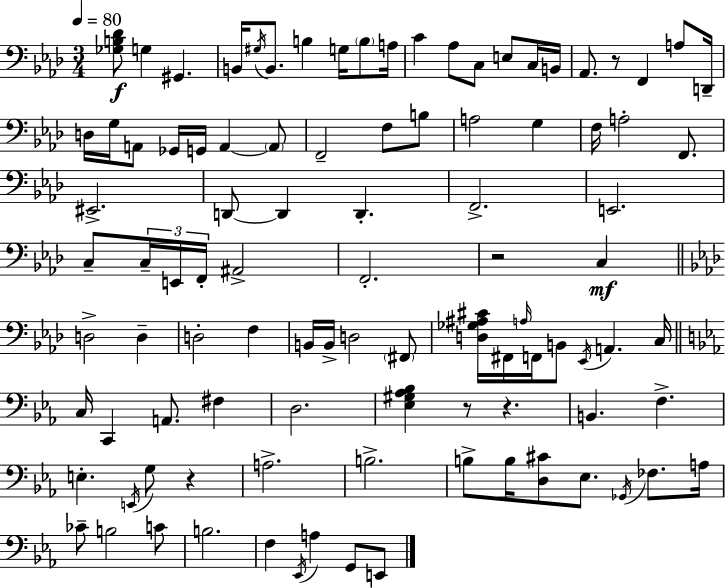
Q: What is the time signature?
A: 3/4